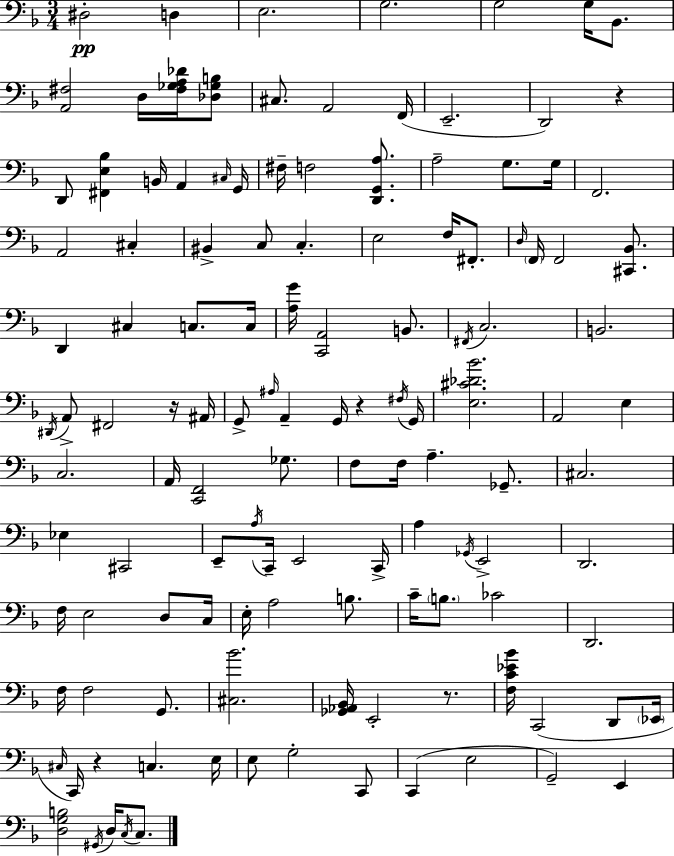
D#3/h D3/q E3/h. G3/h. G3/h G3/s Bb2/e. [A2,F#3]/h D3/s [F#3,Gb3,A3,Db4]/s [Db3,Gb3,B3]/e C#3/e. A2/h F2/s E2/h. D2/h R/q D2/e [F#2,E3,Bb3]/q B2/s A2/q {C#3/s} G2/s F#3/s F3/h [D2,G2,A3]/e. A3/h G3/e. G3/s F2/h. A2/h C#3/q B#2/q C3/e C3/q. E3/h F3/s F#2/e. {D3/s} F2/s F2/h [C#2,Bb2]/e. D2/q C#3/q C3/e. C3/s [A3,G4]/s [C2,A2]/h B2/e. {F#2/s} C3/h. B2/h. {D#2/s} A2/e F#2/h R/s A#2/s G2/e {A#3/s} A2/q G2/s R/q {F#3/s} G2/s [E3,C#4,Db4,Bb4]/h. A2/h E3/q C3/h. A2/s [C2,F2]/h Gb3/e. F3/e F3/s A3/q. Gb2/e. C#3/h. Eb3/q C#2/h E2/e {A3/s} C2/s E2/h C2/s A3/q {Gb2/s} E2/h D2/h. F3/s E3/h D3/e C3/s E3/s A3/h B3/e. C4/s B3/e. Cb4/h D2/h. F3/s F3/h G2/e. [C#3,Bb4]/h. [Gb2,Ab2,Bb2]/s E2/h R/e. [F3,C4,Eb4,Bb4]/s C2/h D2/e Eb2/s {C#3/s} C2/s R/q C3/q. E3/s E3/e G3/h C2/e C2/q E3/h G2/h E2/q [D3,G3,B3]/h {G#2/s} D3/s {C3/s} C3/e.